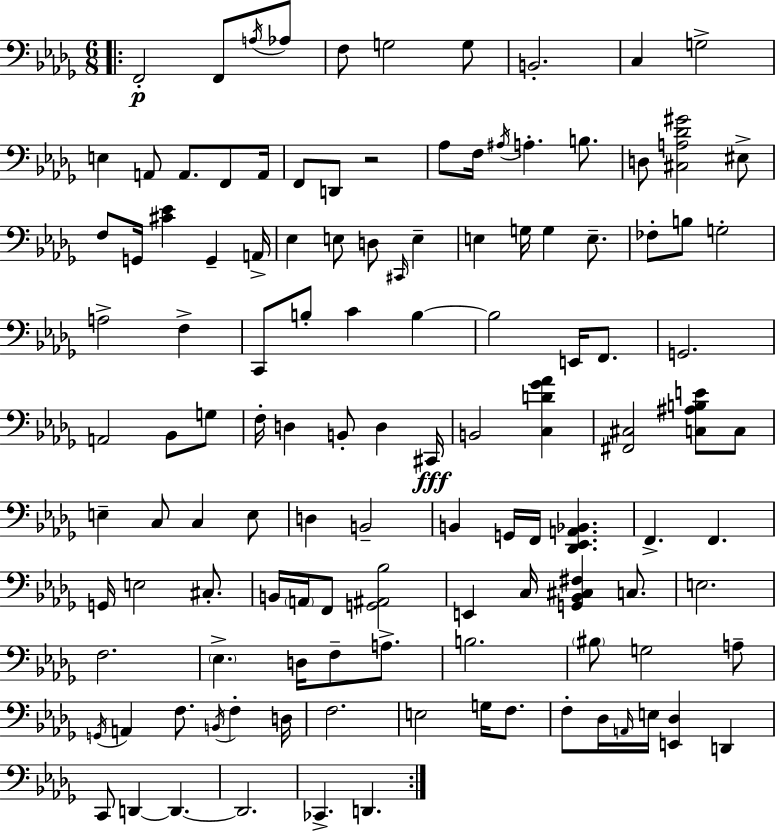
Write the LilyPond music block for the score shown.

{
  \clef bass
  \numericTimeSignature
  \time 6/8
  \key bes \minor
  \repeat volta 2 { \bar ".|:" f,2-.\p f,8 \acciaccatura { a16 } aes8 | f8 g2 g8 | b,2.-. | c4 g2-> | \break e4 a,8 a,8. f,8 a,16 | f,8 d,8 r2 | aes8 f16 \acciaccatura { ais16 } a4.-. b8. | d8 <cis a des' gis'>2 eis8-> | \break f8 g,16 <cis' ees'>4 g,4-- a,16-> | ees4 e8 d8 \grace { cis,16 } e4-- | e4 g16 g4 e8.-- | fes8-. b8 g2-. | \break a2-> f4-> | c,8 b8-. c'4 b4~ | b2 e,16 f,8. | g,2. | \break a,2 bes,8 g8 | f16-. d4 b,8-. d4 cis,16\fff | b,2 <c d' ges' aes'>4 | <fis, cis>2 <c ais b e'>8 c8 | \break e4-- c8 c4 e8 | d4 b,2-- | b,4 g,16 f,16 <des, ees, a, bes,>4. | f,4.-> f,4. | \break g,16 e2 cis8.-. | b,16 \parenthesize a,16 f,8 <g, ais, bes>2 | e,4 c16 <g, bes, cis fis>4 c8. | e2. | \break f2. | \parenthesize ees4.-> d16 f8-- a8.-> | b2. | \parenthesize bis8 g2 a8-- | \break \acciaccatura { g,16 } a,4 f8. \acciaccatura { b,16 } f4-. d16 | f2. | e2 g16 f8. | f8-. des16 \grace { a,16 } e16 <e, des>4 d,4 | \break c,8 d,4~ d,4.~ | d,2. | ces,4.-> d,4. | }
}